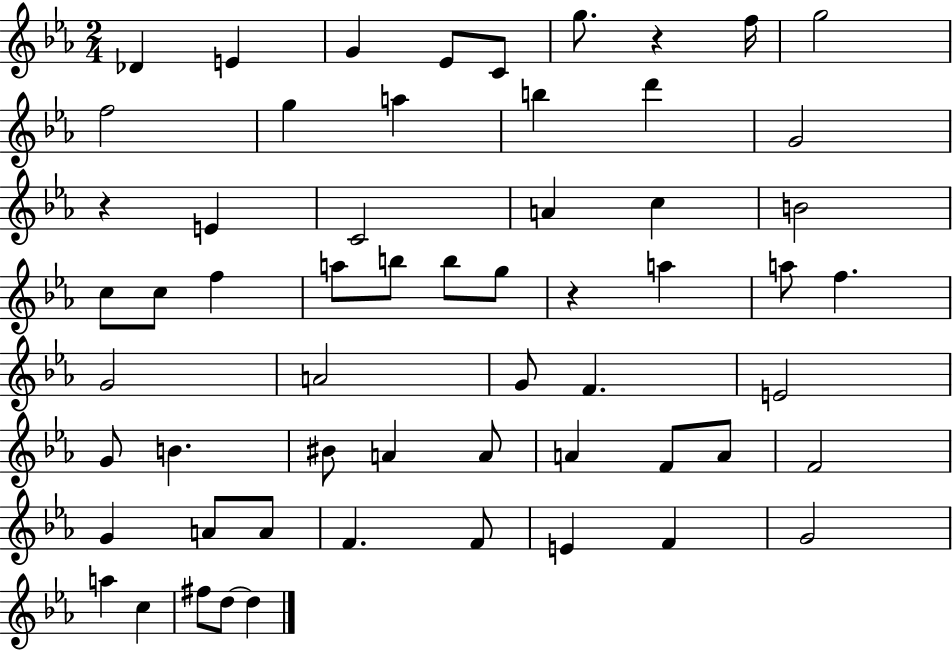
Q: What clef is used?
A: treble